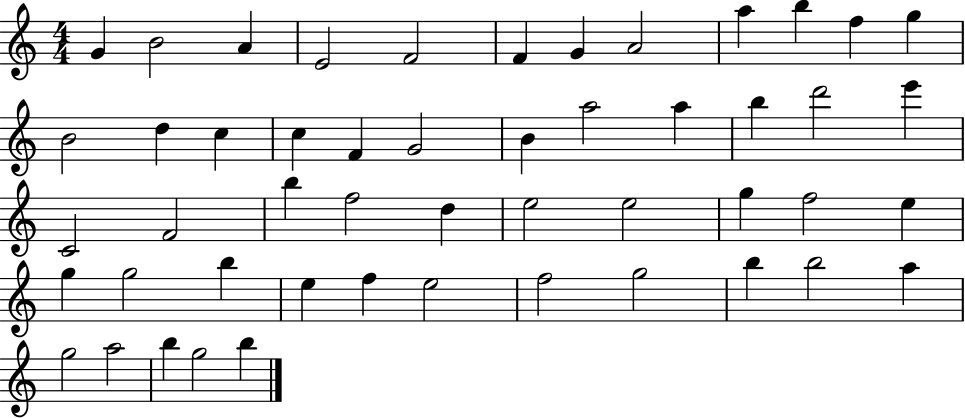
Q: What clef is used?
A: treble